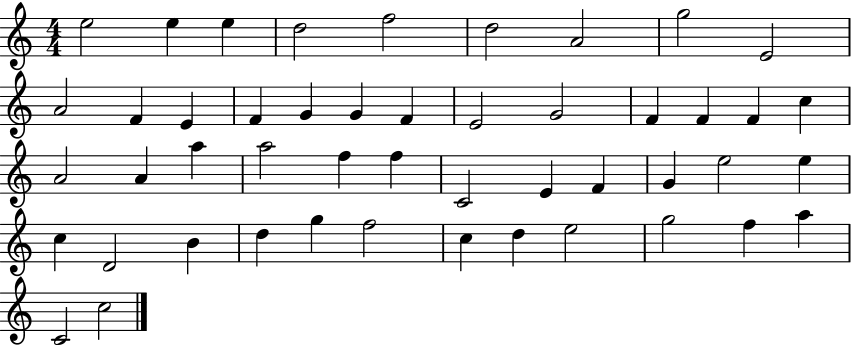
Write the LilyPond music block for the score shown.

{
  \clef treble
  \numericTimeSignature
  \time 4/4
  \key c \major
  e''2 e''4 e''4 | d''2 f''2 | d''2 a'2 | g''2 e'2 | \break a'2 f'4 e'4 | f'4 g'4 g'4 f'4 | e'2 g'2 | f'4 f'4 f'4 c''4 | \break a'2 a'4 a''4 | a''2 f''4 f''4 | c'2 e'4 f'4 | g'4 e''2 e''4 | \break c''4 d'2 b'4 | d''4 g''4 f''2 | c''4 d''4 e''2 | g''2 f''4 a''4 | \break c'2 c''2 | \bar "|."
}